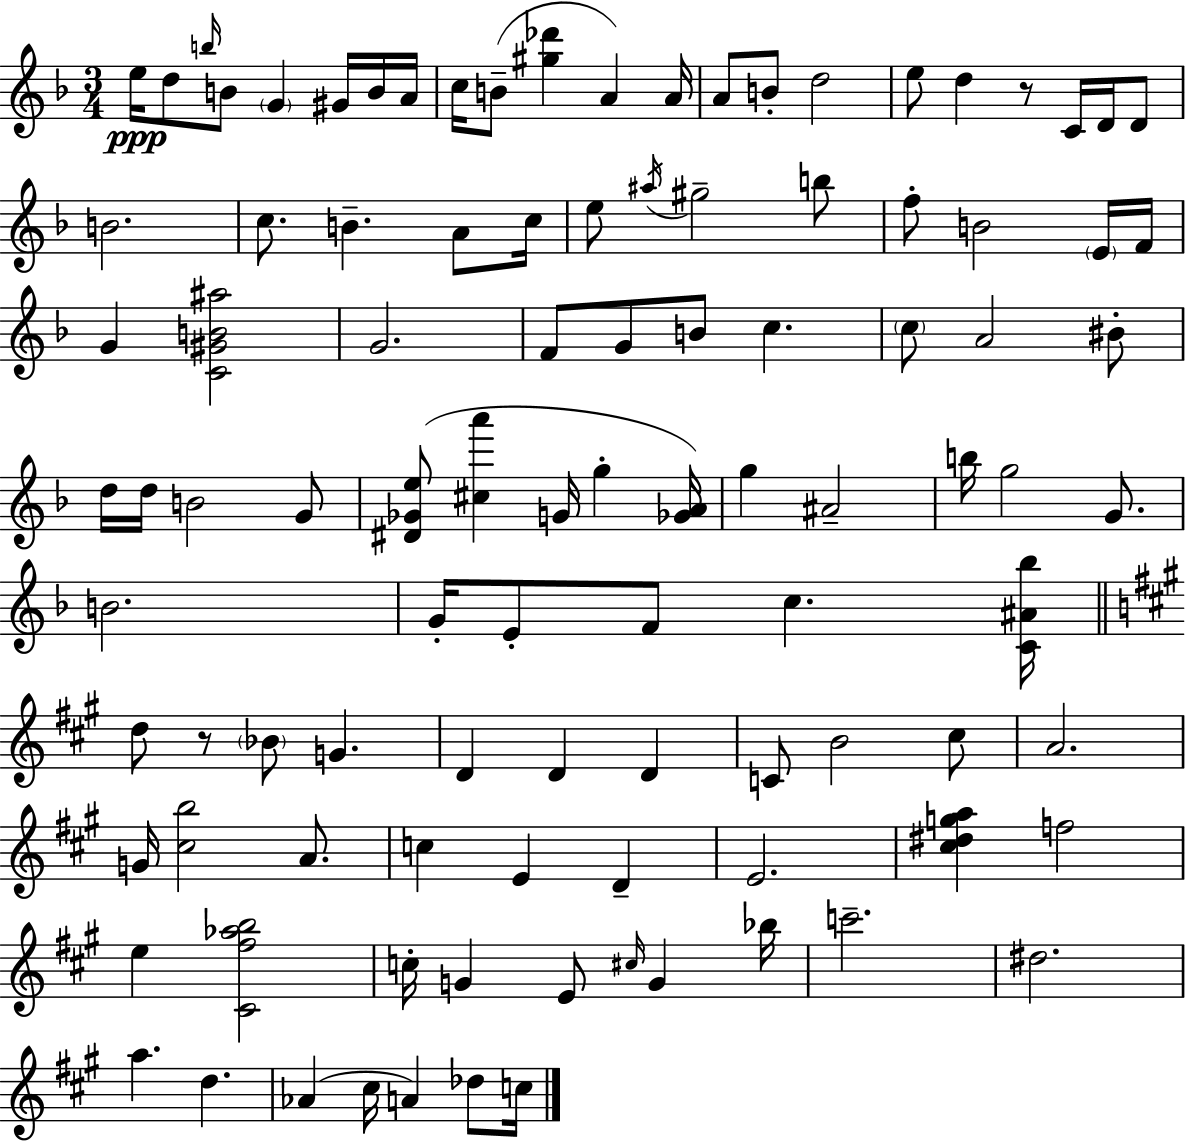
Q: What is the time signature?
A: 3/4